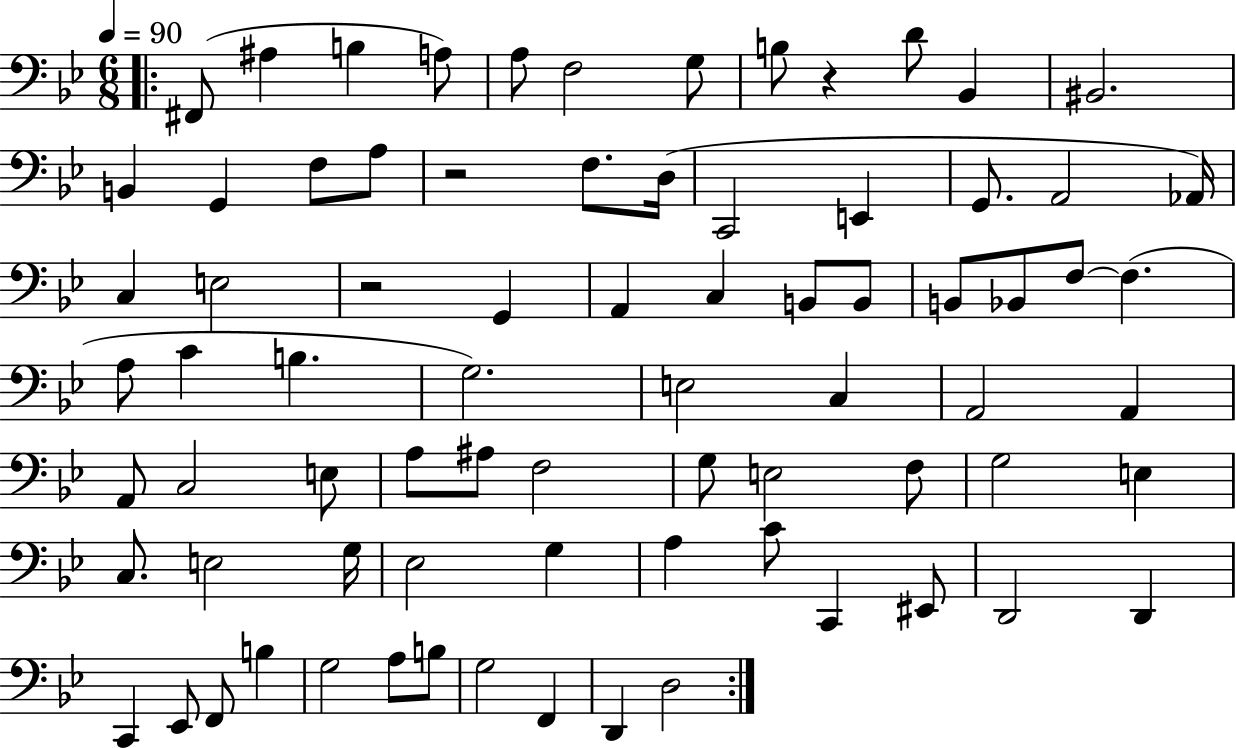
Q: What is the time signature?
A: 6/8